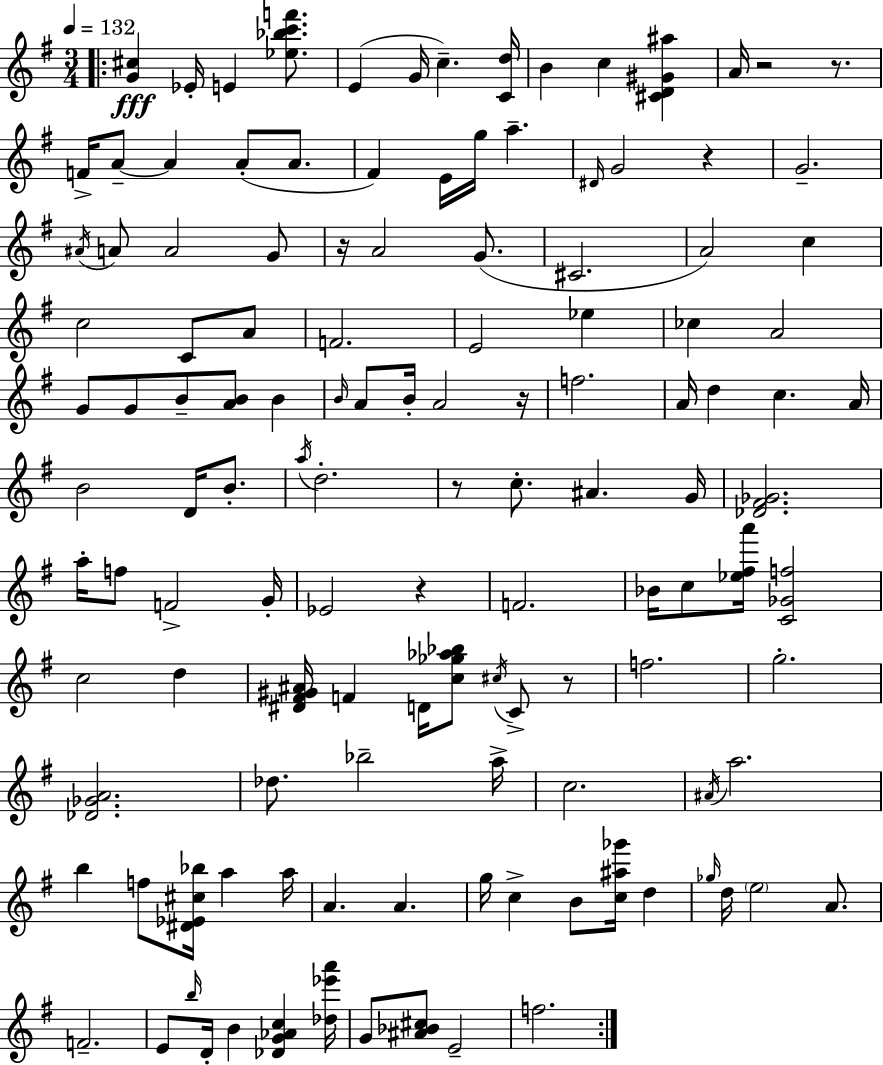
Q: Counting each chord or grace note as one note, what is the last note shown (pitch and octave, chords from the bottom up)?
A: F5